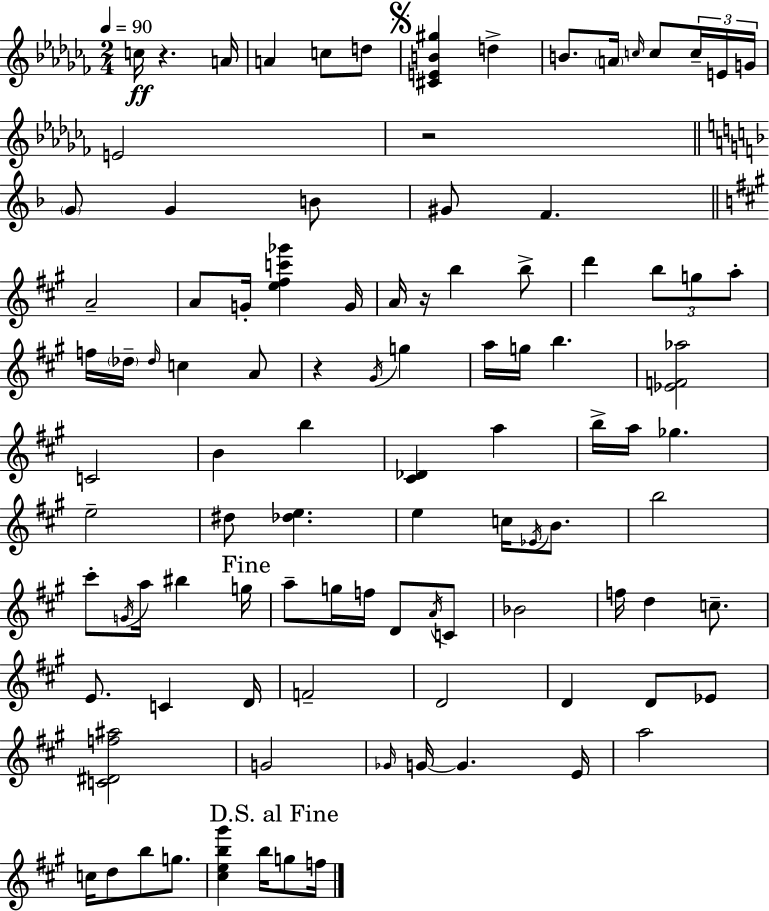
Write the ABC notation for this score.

X:1
T:
M:2/4
L:1/8
Q:1/4=90
K:Abm
!ff!=c/2 z3 =A/2 | =A2 =c =d !segno!| [^C=E=B^g]2 !accent!=d2 | =B3/2 =A/2 {=c/2} =c (3!tenuto!=c/2 =E/2 =G/2 |
=E4 | z4 ||
K:F
G G2 =B | ^G F3 ||
K:A
!tenuto!A4 | A .=G/2 [ef=c'_g']2 =G/2 | A/2 z/2 b2 !accent!b | d'2 (3b =g .a |
=f/2 !tenuto!_d/2 {_d/2} =c2 A | z2 {/G/2} =g2 | a/2 =g/2 b3 | [_E=F_a]4 |
=C4 | B2 b2 | [C_D]2 a2 | !accent!b/2 a/2 _g3 |
!tenuto!e4 | ^d [_de]3 | e2 =c/2 {/_E/2} B3/2 | b4 |
.c' {/=G/2} a/2 ^b2 =g/2 "^Fine"| !tenuto!a =g/2 =f/2 D {/A/2} =C | _B4 | =f/2 d2 !tenuto!=c3/2 |
E3/2 =C2 D/2 | !tenuto!=F4 | D4 | D2 D _E |
[=C^D=f^a]4 | =G4 | {_G/2} =G/2- =G3 E/2 | a4 |
=c/2 d b =g3/2 | [cebg']2 b/2 =g =f/2 "^D.S. al Fine"|]